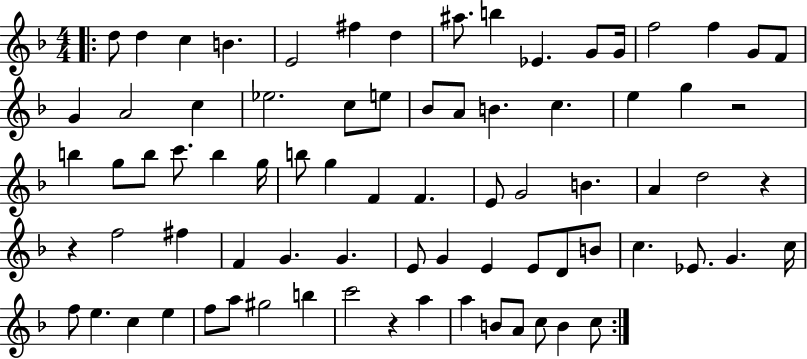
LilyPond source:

{
  \clef treble
  \numericTimeSignature
  \time 4/4
  \key f \major
  \repeat volta 2 { \bar ".|:" d''8 d''4 c''4 b'4. | e'2 fis''4 d''4 | ais''8. b''4 ees'4. g'8 g'16 | f''2 f''4 g'8 f'8 | \break g'4 a'2 c''4 | ees''2. c''8 e''8 | bes'8 a'8 b'4. c''4. | e''4 g''4 r2 | \break b''4 g''8 b''8 c'''8. b''4 g''16 | b''8 g''4 f'4 f'4. | e'8 g'2 b'4. | a'4 d''2 r4 | \break r4 f''2 fis''4 | f'4 g'4. g'4. | e'8 g'4 e'4 e'8 d'8 b'8 | c''4. ees'8. g'4. c''16 | \break f''8 e''4. c''4 e''4 | f''8 a''8 gis''2 b''4 | c'''2 r4 a''4 | a''4 b'8 a'8 c''8 b'4 c''8 | \break }
}